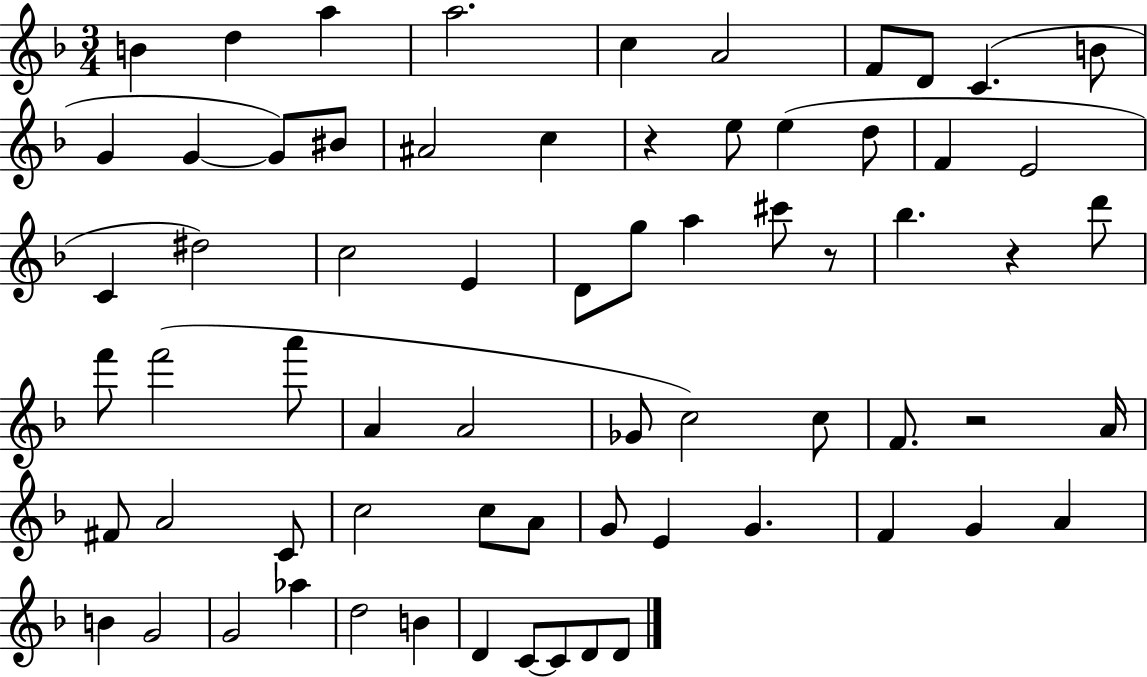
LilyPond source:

{
  \clef treble
  \numericTimeSignature
  \time 3/4
  \key f \major
  b'4 d''4 a''4 | a''2. | c''4 a'2 | f'8 d'8 c'4.( b'8 | \break g'4 g'4~ g'8) bis'8 | ais'2 c''4 | r4 e''8 e''4( d''8 | f'4 e'2 | \break c'4 dis''2) | c''2 e'4 | d'8 g''8 a''4 cis'''8 r8 | bes''4. r4 d'''8 | \break f'''8 f'''2( a'''8 | a'4 a'2 | ges'8 c''2) c''8 | f'8. r2 a'16 | \break fis'8 a'2 c'8 | c''2 c''8 a'8 | g'8 e'4 g'4. | f'4 g'4 a'4 | \break b'4 g'2 | g'2 aes''4 | d''2 b'4 | d'4 c'8~ c'8 d'8 d'8 | \break \bar "|."
}